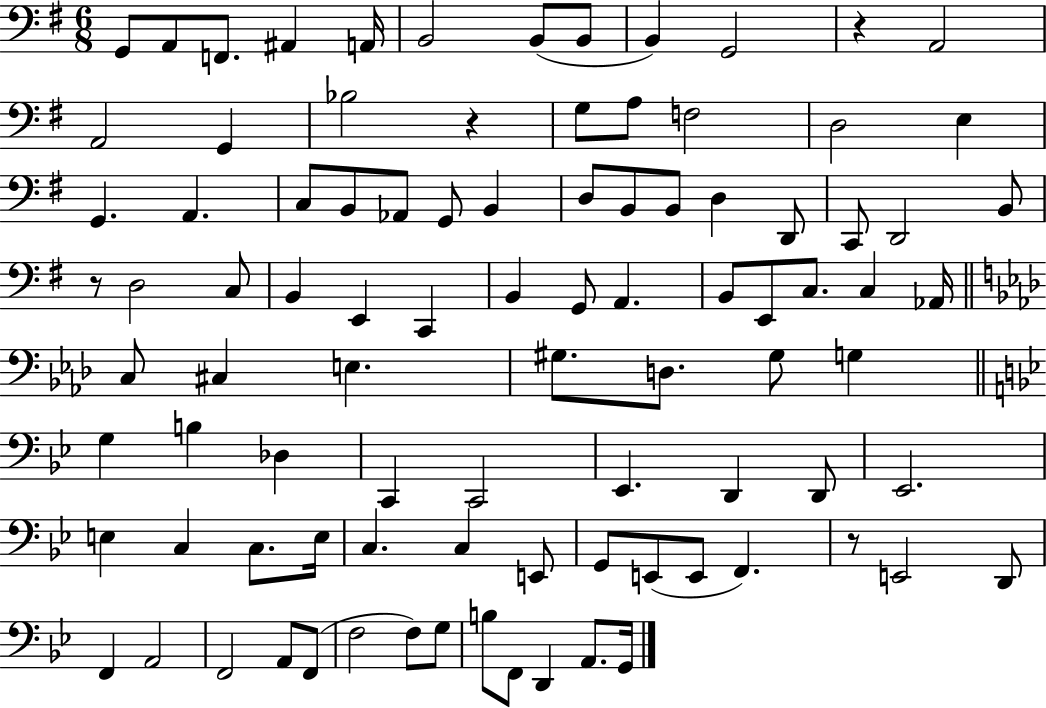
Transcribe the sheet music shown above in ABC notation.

X:1
T:
M:6/8
L:1/8
K:G clef=bass
G,, A,, =F,,3/2 ^A,,2 =A,,/2 | B,,4 (B,, B,, | B,,2) G,,4 | z2 A,,4 |
A,,4 G,,2 | _B,4 z2 | G, A, =F,4 | D,4 E,2 |
G,,3 A,,3 | C, B,, _A,, G,, B,,2 | D, B,, B,, D,2 D,, | C,, D,,4 B,, |
z D,4 C, | B,,2 E,,2 C,,2 | B,,2 G,, A,,3 | B,, E,, C,3/2 C,2 _A,,/2 ||
K:Ab clef=bass
C, ^C,2 =E,3 | ^G,3/2 =D,3/2 ^G, =G,2 ||
K:Bb clef=bass
G,2 =B,2 _D,2 | C,,2 C,,4 | E,,3 D,,2 D,, | E,,6 |
=E,2 C,2 C,3/2 =E,/2 | C,3 C,2 =E,, | G,, (=E,, =E,, F,,3) | z =E,,4 D,, |
F,,2 A,,4 | F,,4 A,, (F,, | F,4 F,) G, | =B, F,, D,,2 A,,3/2 G,,/2 |]